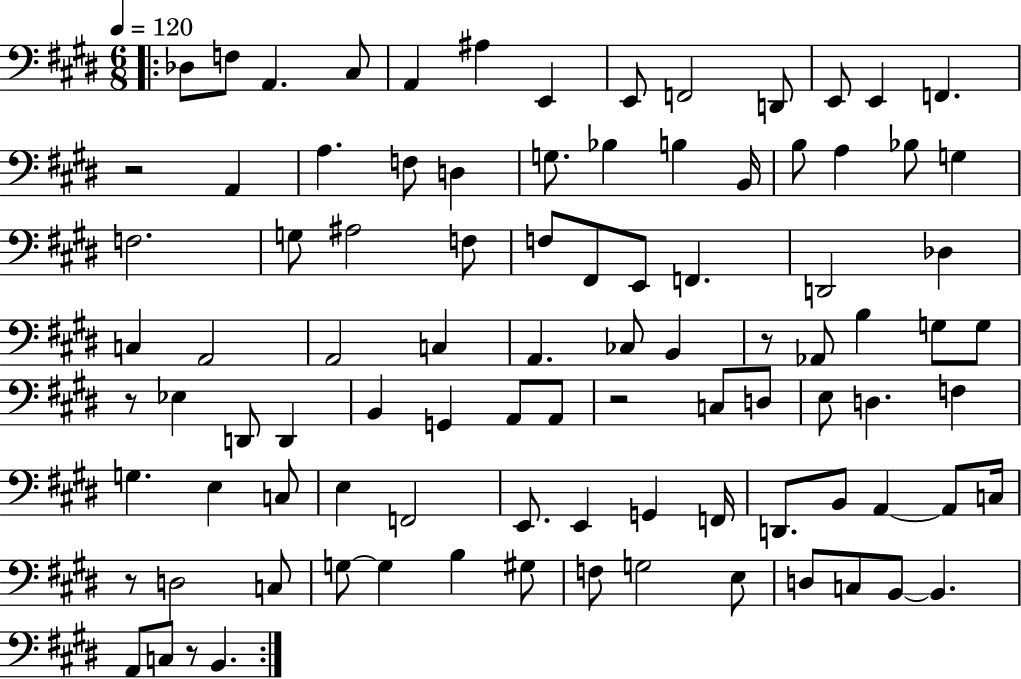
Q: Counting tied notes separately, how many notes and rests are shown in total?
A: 94